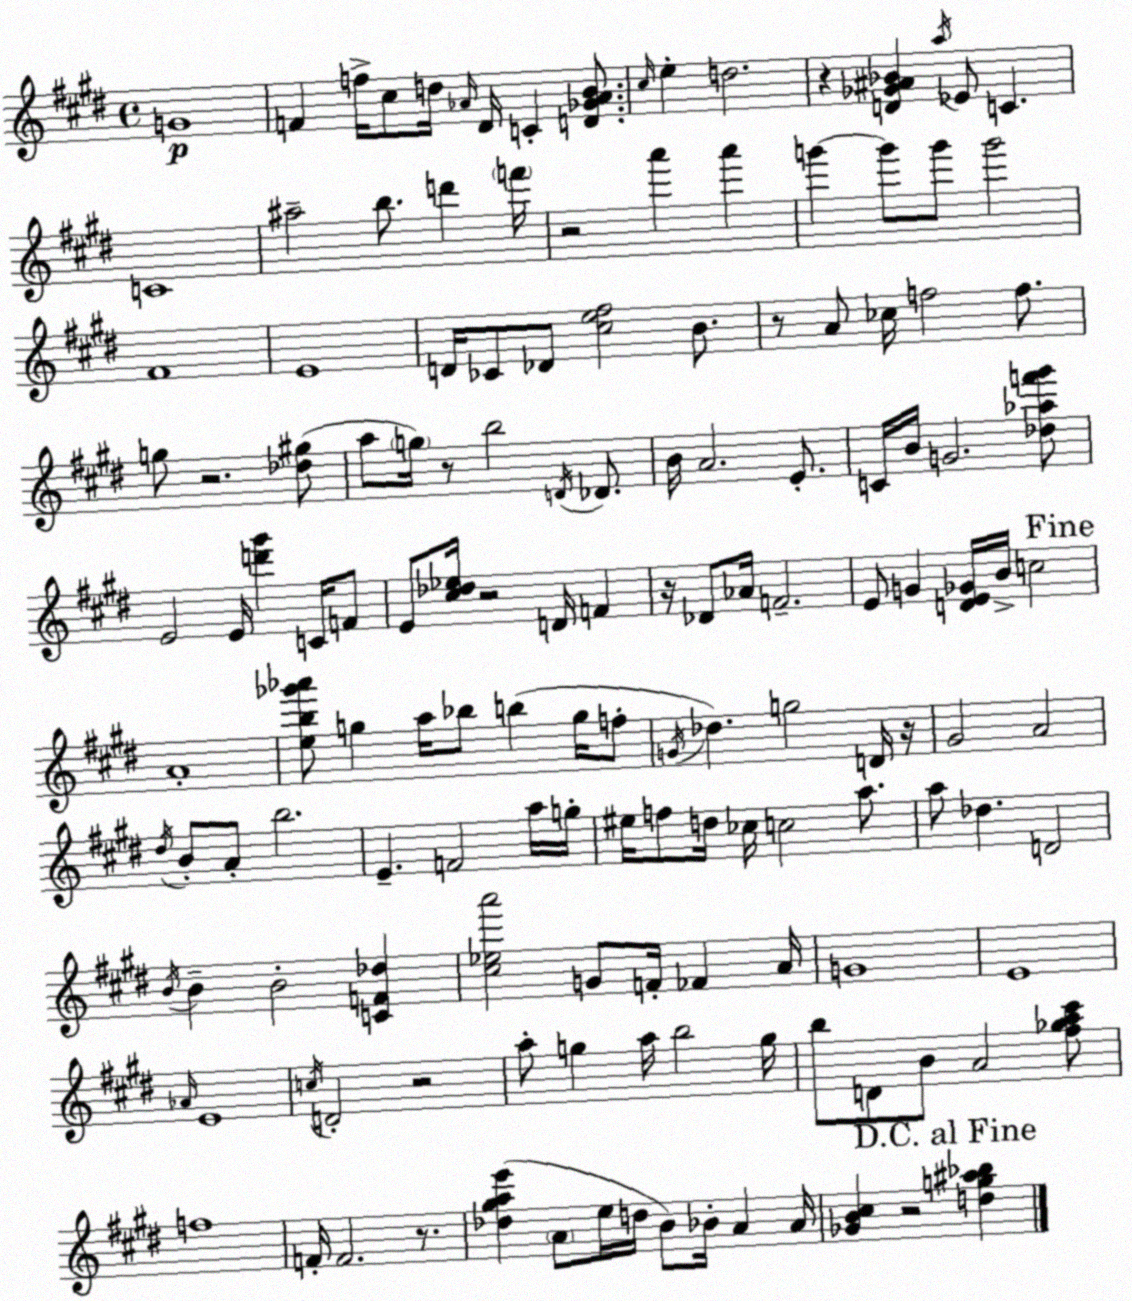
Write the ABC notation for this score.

X:1
T:
M:C
L:1/8
K:E
!p!=G8 | =F2 !accent!=f/2 c =d/2 {_A/2} ^D/2 .=C2 [=D_G_AB]3/2 | {c/2} .e2 =d6 | z2 [=D_G^A_B]2 {/=a/2} _E =C3 |
=C8 | !tenuto!^a4 b3/2 =d'2 =f'/2 | z4 a'2 a'2 | =g'2- =g' =g' =g'4 |
F8 | E8 | =D/2 _C _D [^cef]4 B3/2 | z A _c/2 =f4 =f3/2 |
=g z6 ([_d^g] | a =g/2) z b4 {/=D/2} _D3/2 | B/2 A6 .E3/2 | =C/2 B/2 =G6 [_d_a=f'^g'] |
E4 E/2 [=d'g']2 =C/2 =F | E [c_d_e]/2 z4 =D/2 =F2 | z/2 _D _A/2 !tenuto!=F6 | E =G2 [=DE_G]/2 !accent!B/2 =c4 "^Fine"|
.A8 | [eb_g'_a'] =g2 =a/2 _b (=b2 =g/2 .=f | {/=G/2} _d3) =g4 =D/2 z/2 | G4 A4 |
{/d/2} .B .A b6 | !tenuto!E3 =F4 a/2 .=g/2 | ^e/2 =f =d/2 _c/2 =c4 a3/2 | a _d3 =D4 |
{/B/2} !tenuto!B2 .B4 [=C=F_d]2 | [c_ea']4 =G .=F/2 _F2 A/2 | =G8 | E8 |
{_A/2} E8 | {/=c/2} .=D4 z4 | .a =g2 a/2 b4 =g/2 | b =D B A4 [f_gac'] |
=f8 | .=F/2 =F6 z3/2 | ([_dgae']2 A e/2 =d/2 B) ._B/2 A2 A/2 | [_GBc]2 z4 [=d=g^a_b]2 "^D.C. al Fine"|]